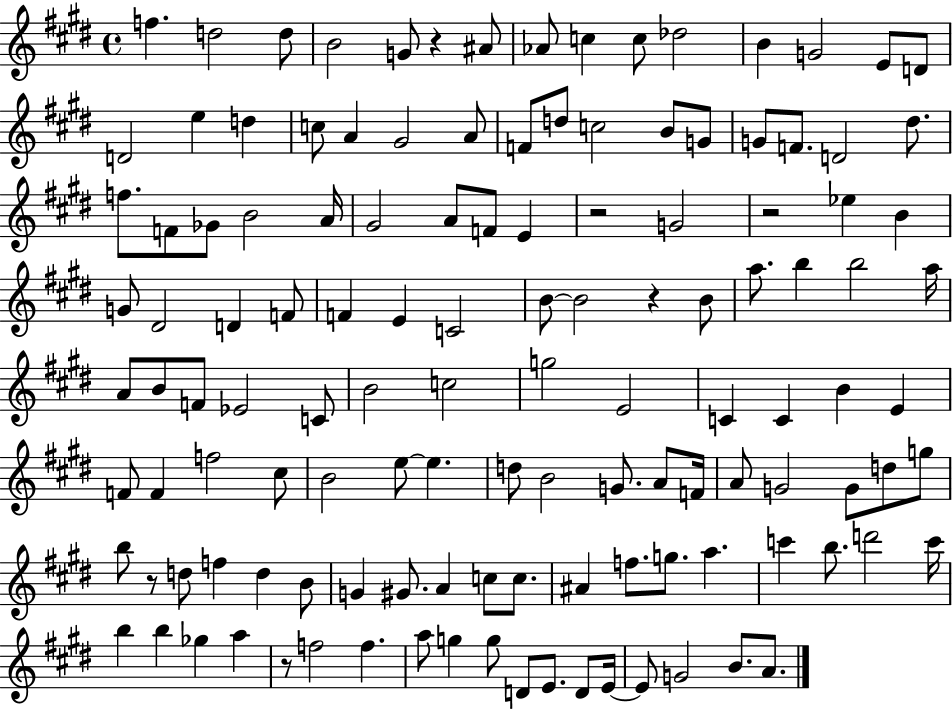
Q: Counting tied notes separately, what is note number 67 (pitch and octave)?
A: C4